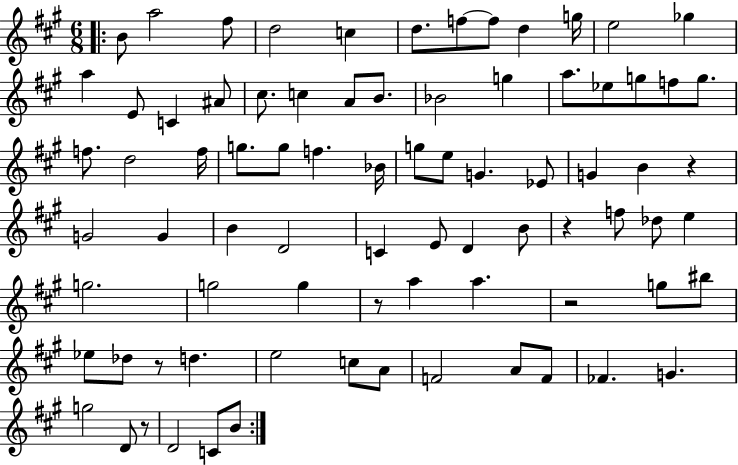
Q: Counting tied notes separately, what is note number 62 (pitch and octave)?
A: E5